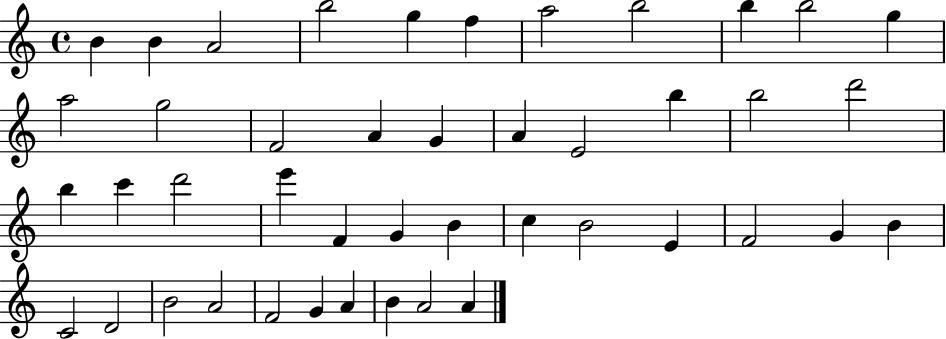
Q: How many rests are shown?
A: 0